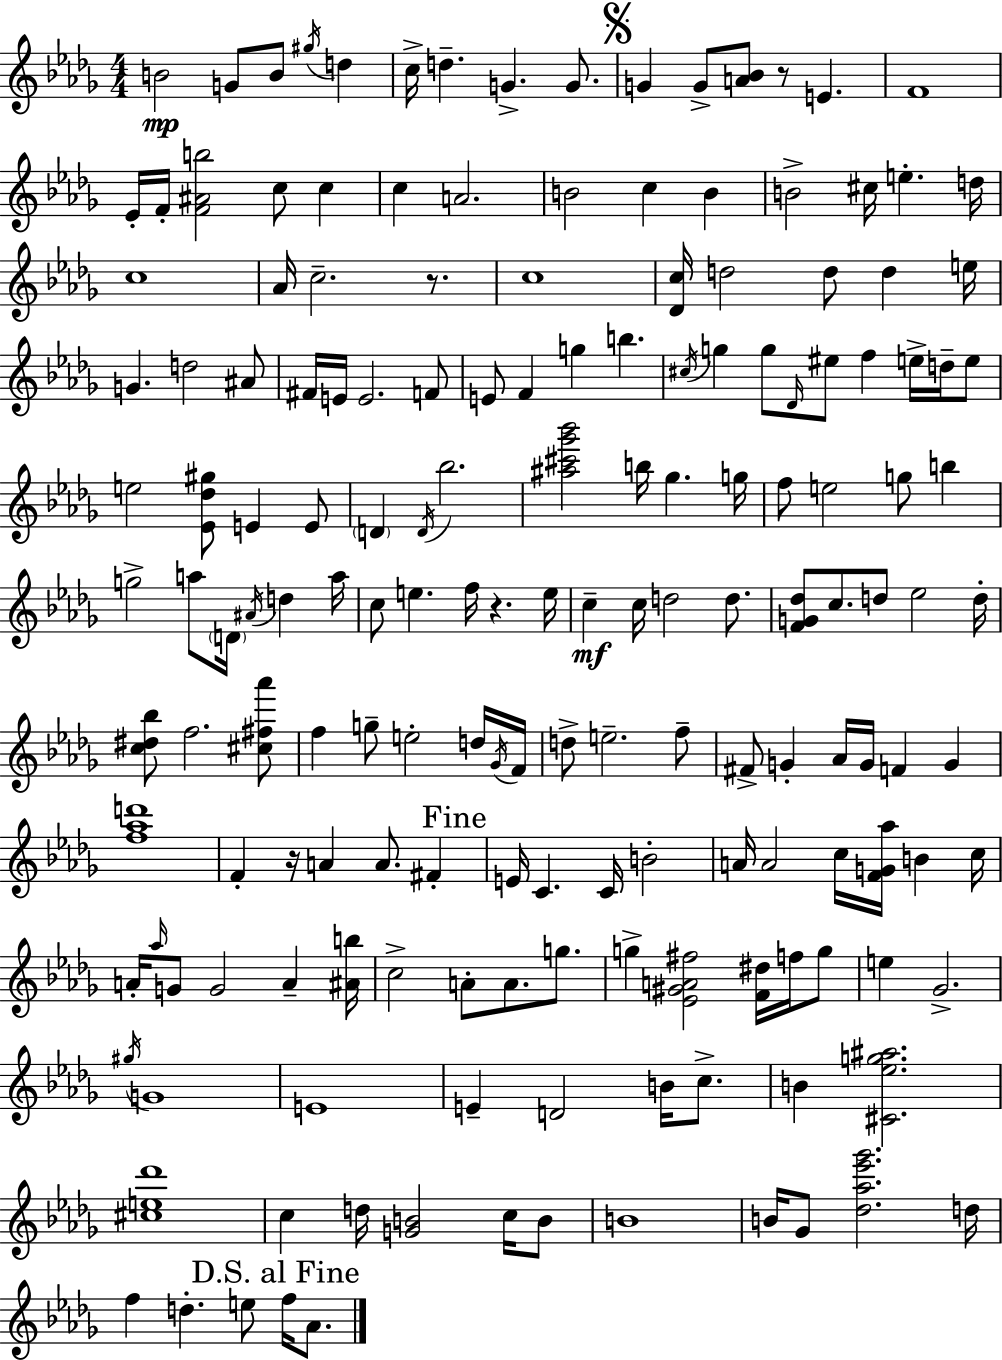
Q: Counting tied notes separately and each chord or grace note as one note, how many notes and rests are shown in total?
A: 170